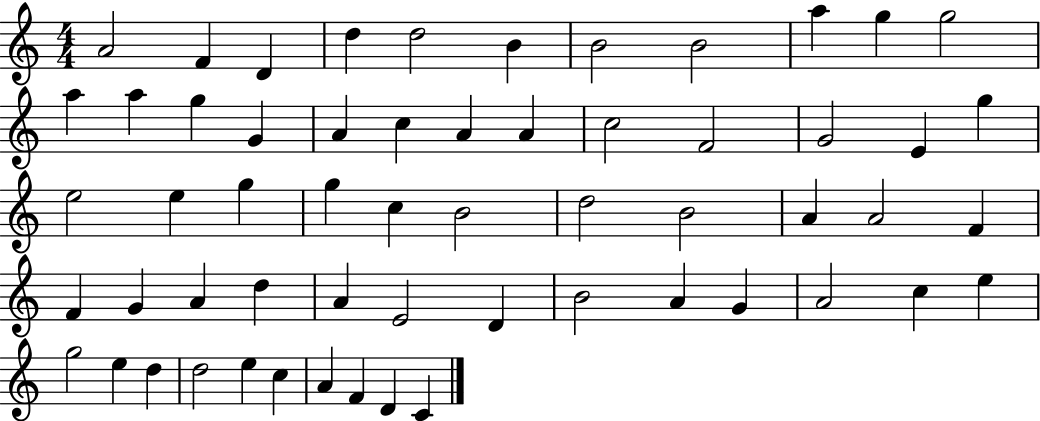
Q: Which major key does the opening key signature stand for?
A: C major